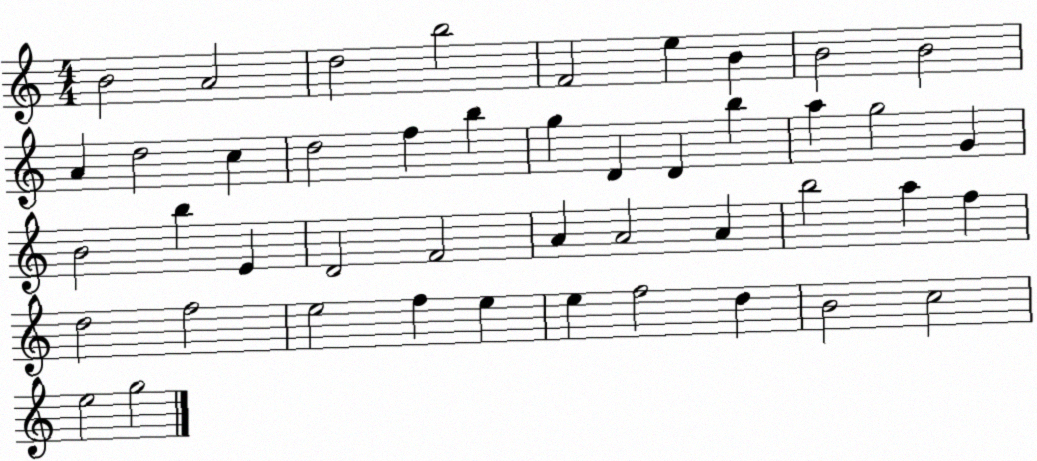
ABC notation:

X:1
T:
M:4/4
L:1/8
K:C
B4 A4 | d4 b4 | F4 e2 B2 | B4 B4 |
A2 d4 c2 | d4 f2 b2 | g2 D2 D2 b2 | a2 g4 G2 |
B4 b2 E2 | D4 F4 | A2 A4 A2 | b4 a2 f2 |
d4 f4 | e4 f2 e2 | e2 f4 d2 | B4 c4 |
e4 g4 |]